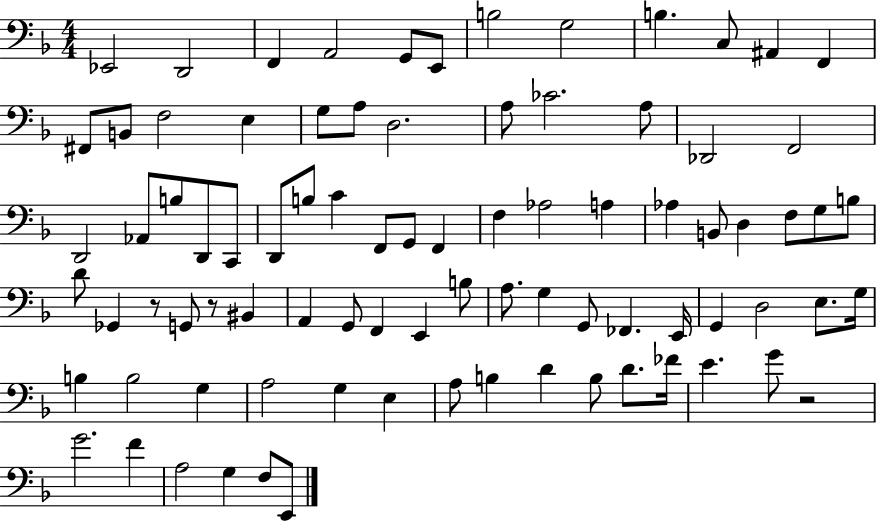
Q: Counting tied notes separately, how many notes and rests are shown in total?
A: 85